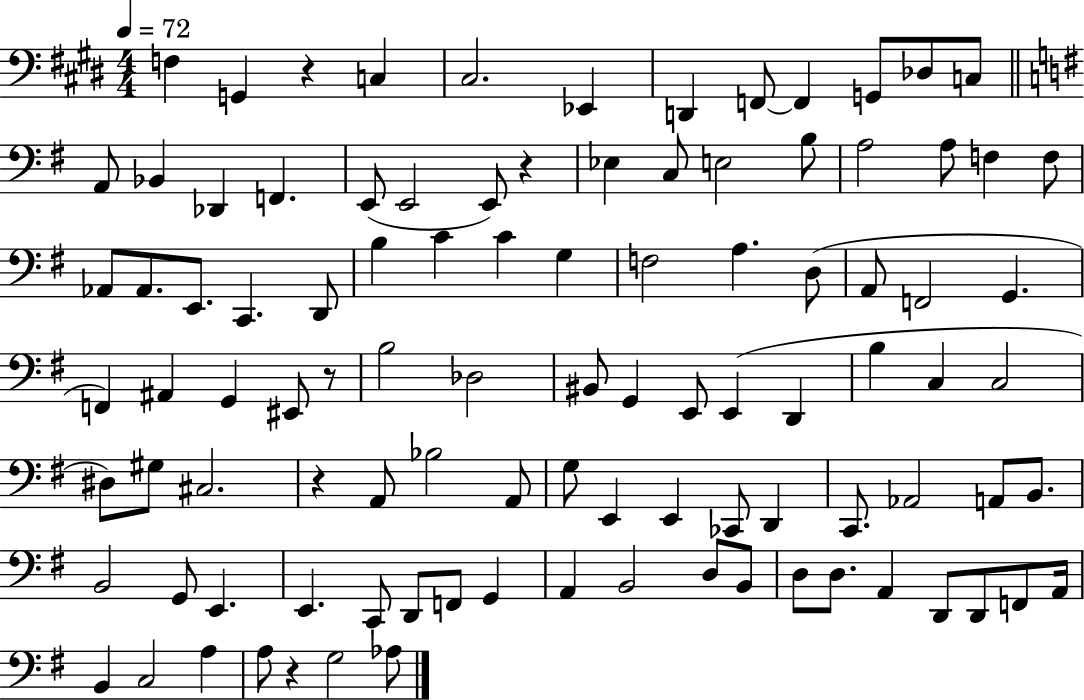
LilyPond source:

{
  \clef bass
  \numericTimeSignature
  \time 4/4
  \key e \major
  \tempo 4 = 72
  f4 g,4 r4 c4 | cis2. ees,4 | d,4 f,8~ f,4 g,8 des8 c8 | \bar "||" \break \key g \major a,8 bes,4 des,4 f,4. | e,8( e,2 e,8) r4 | ees4 c8 e2 b8 | a2 a8 f4 f8 | \break aes,8 aes,8. e,8. c,4. d,8 | b4 c'4 c'4 g4 | f2 a4. d8( | a,8 f,2 g,4. | \break f,4) ais,4 g,4 eis,8 r8 | b2 des2 | bis,8 g,4 e,8 e,4( d,4 | b4 c4 c2 | \break dis8) gis8 cis2. | r4 a,8 bes2 a,8 | g8 e,4 e,4 ces,8 d,4 | c,8. aes,2 a,8 b,8. | \break b,2 g,8 e,4. | e,4. c,8 d,8 f,8 g,4 | a,4 b,2 d8 b,8 | d8 d8. a,4 d,8 d,8 f,8 a,16 | \break b,4 c2 a4 | a8 r4 g2 aes8 | \bar "|."
}